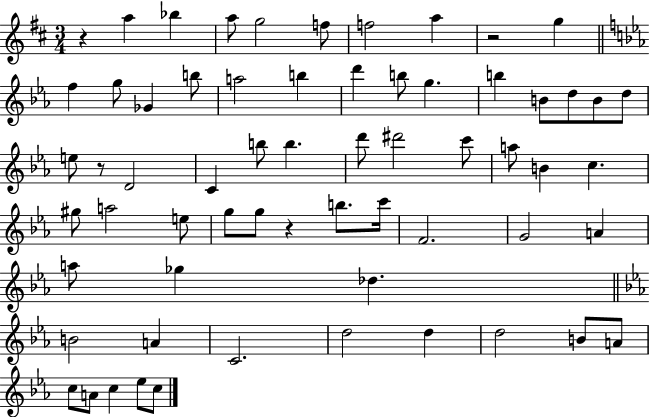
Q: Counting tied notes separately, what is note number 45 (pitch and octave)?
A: Gb5